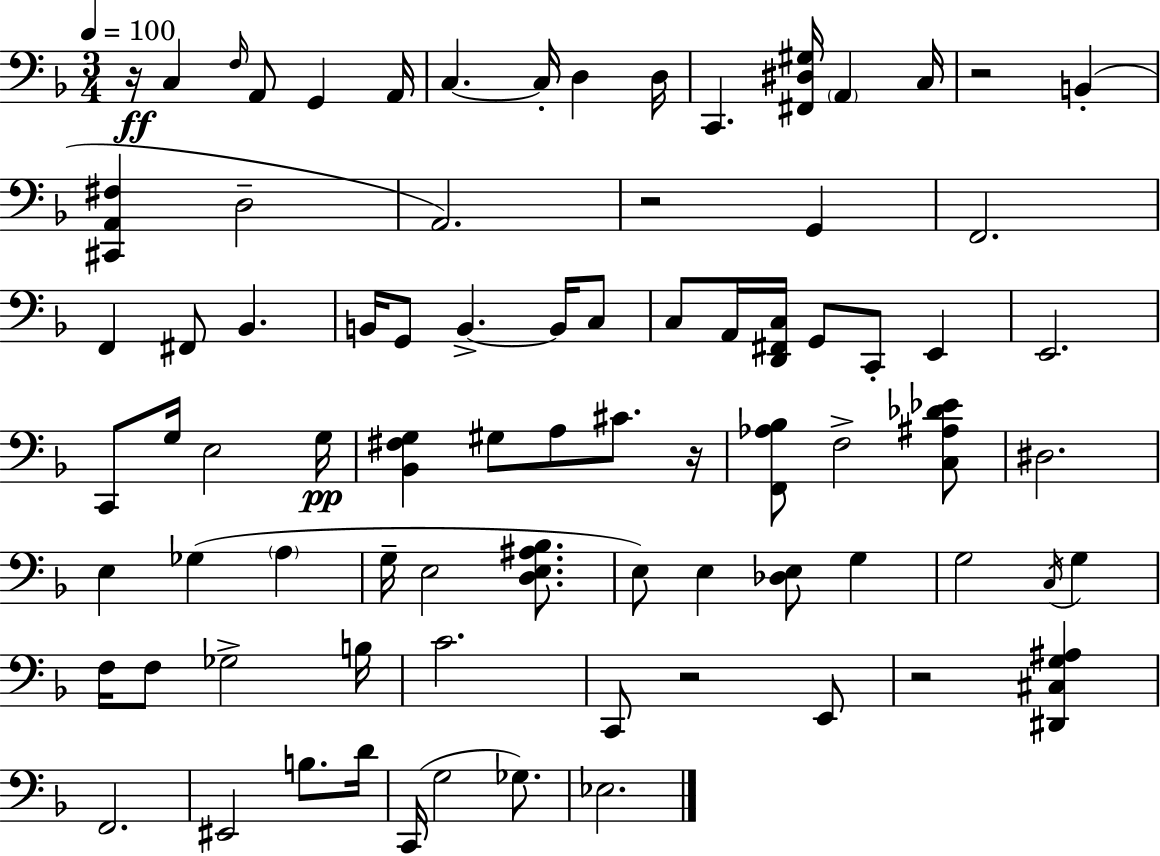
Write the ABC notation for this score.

X:1
T:
M:3/4
L:1/8
Q:1/4=100
K:F clef=bass
!ff!z/2 C,2 {F,/2} A,, G,,2 A,,/2 | C,3- .C,/2 D,2 D,/2 | C,,3 [^F,,^D,^G,]/2 A,,2 C,/2 | z4 (.=B,,2 |
[^C,,A,,^F,]2 !tenuto!D,4 | A,,6) | z4 G,,2 | F,,6 |
F,,2 ^F,, B,,3 | =B,,/2 G,, !accent!=B,,3- =B,,/2 C, | C, A,,/2 [D,,^F,,C,]/2 G,, .C,, E,,2 | E,,6 |
C,, G,/2 E,4 !pp!G,/2 | [B,,^F,G,]2 ^G, A, ^C3/2 z/2 | [F,,_A,B,] !accent!F,4 [C,^A,_D_E] | ^D,6 |
E,2 (_G,2 A,2 | !tenuto!G,/2 E,4 [D,E,^A,B,]3/2 | E,) E,2 [_D,E,] G,2 | G,4 {/C,/2} G,2 |
F,/2 F, !accent!_G,4 =B,/2 | C6 | C,, z4 E,, | z4 [^D,,^C,G,^A,]2 |
F,,6 | ^E,,4 =B,3/2 D/2 | (C,,/2 G,4 _G,3/2) | _E,6 |]